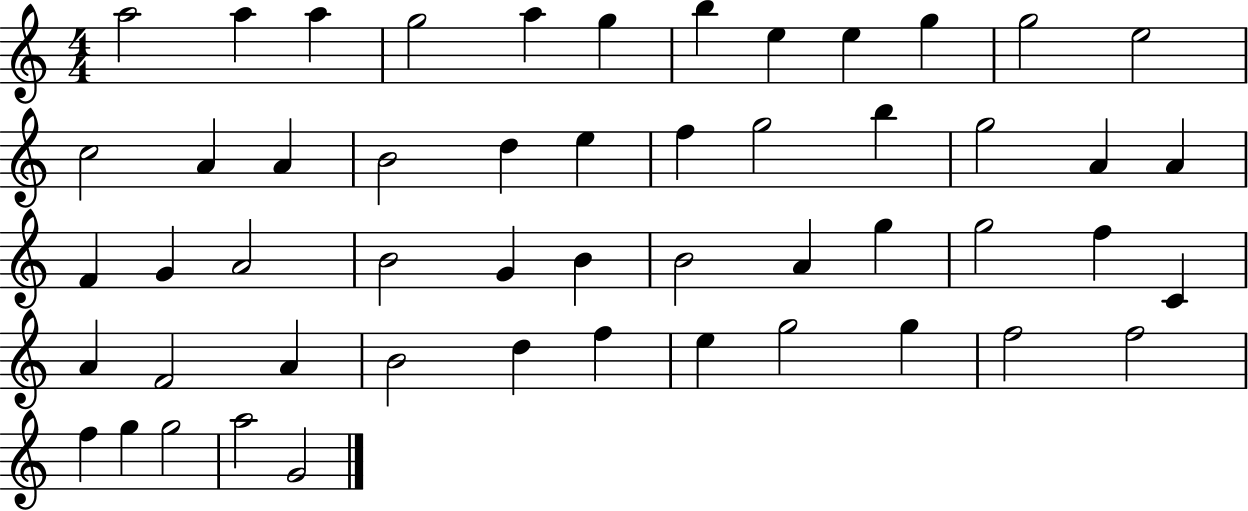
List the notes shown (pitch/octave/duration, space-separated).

A5/h A5/q A5/q G5/h A5/q G5/q B5/q E5/q E5/q G5/q G5/h E5/h C5/h A4/q A4/q B4/h D5/q E5/q F5/q G5/h B5/q G5/h A4/q A4/q F4/q G4/q A4/h B4/h G4/q B4/q B4/h A4/q G5/q G5/h F5/q C4/q A4/q F4/h A4/q B4/h D5/q F5/q E5/q G5/h G5/q F5/h F5/h F5/q G5/q G5/h A5/h G4/h